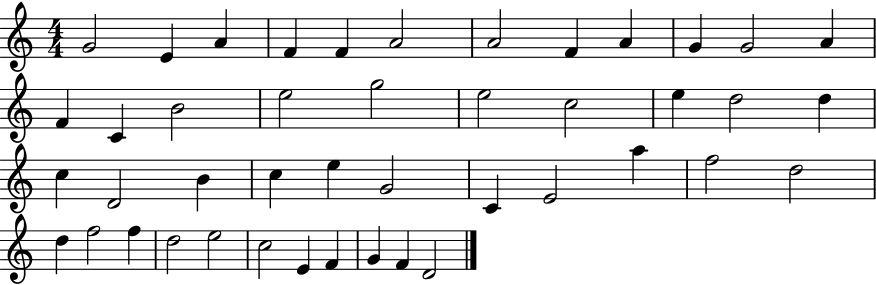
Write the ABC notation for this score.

X:1
T:
M:4/4
L:1/8
K:C
G4 E2 A2 | F2 F2 A4 | A4 F2 A2 | G2 G4 A2 |
F2 C2 B4 | e4 g4 | e4 c4 | e2 d4 d2 |
c2 D4 B2 | c2 e2 G4 | C2 E4 a2 | f4 d4 |
d2 f4 f2 | d4 e4 | c4 E2 F2 | G2 F2 D4 |]